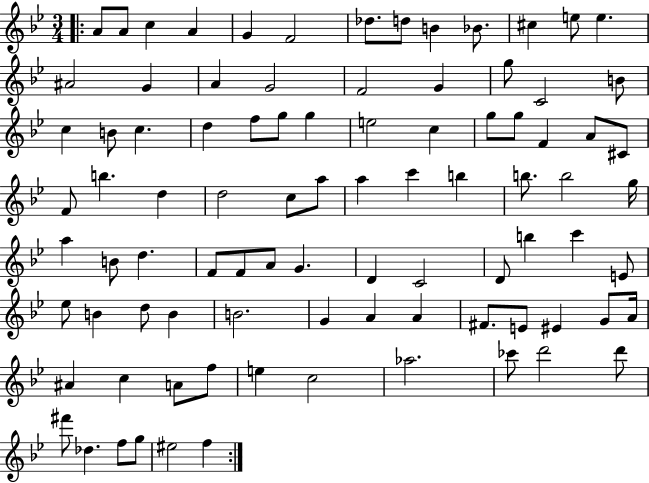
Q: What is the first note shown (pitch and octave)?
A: A4